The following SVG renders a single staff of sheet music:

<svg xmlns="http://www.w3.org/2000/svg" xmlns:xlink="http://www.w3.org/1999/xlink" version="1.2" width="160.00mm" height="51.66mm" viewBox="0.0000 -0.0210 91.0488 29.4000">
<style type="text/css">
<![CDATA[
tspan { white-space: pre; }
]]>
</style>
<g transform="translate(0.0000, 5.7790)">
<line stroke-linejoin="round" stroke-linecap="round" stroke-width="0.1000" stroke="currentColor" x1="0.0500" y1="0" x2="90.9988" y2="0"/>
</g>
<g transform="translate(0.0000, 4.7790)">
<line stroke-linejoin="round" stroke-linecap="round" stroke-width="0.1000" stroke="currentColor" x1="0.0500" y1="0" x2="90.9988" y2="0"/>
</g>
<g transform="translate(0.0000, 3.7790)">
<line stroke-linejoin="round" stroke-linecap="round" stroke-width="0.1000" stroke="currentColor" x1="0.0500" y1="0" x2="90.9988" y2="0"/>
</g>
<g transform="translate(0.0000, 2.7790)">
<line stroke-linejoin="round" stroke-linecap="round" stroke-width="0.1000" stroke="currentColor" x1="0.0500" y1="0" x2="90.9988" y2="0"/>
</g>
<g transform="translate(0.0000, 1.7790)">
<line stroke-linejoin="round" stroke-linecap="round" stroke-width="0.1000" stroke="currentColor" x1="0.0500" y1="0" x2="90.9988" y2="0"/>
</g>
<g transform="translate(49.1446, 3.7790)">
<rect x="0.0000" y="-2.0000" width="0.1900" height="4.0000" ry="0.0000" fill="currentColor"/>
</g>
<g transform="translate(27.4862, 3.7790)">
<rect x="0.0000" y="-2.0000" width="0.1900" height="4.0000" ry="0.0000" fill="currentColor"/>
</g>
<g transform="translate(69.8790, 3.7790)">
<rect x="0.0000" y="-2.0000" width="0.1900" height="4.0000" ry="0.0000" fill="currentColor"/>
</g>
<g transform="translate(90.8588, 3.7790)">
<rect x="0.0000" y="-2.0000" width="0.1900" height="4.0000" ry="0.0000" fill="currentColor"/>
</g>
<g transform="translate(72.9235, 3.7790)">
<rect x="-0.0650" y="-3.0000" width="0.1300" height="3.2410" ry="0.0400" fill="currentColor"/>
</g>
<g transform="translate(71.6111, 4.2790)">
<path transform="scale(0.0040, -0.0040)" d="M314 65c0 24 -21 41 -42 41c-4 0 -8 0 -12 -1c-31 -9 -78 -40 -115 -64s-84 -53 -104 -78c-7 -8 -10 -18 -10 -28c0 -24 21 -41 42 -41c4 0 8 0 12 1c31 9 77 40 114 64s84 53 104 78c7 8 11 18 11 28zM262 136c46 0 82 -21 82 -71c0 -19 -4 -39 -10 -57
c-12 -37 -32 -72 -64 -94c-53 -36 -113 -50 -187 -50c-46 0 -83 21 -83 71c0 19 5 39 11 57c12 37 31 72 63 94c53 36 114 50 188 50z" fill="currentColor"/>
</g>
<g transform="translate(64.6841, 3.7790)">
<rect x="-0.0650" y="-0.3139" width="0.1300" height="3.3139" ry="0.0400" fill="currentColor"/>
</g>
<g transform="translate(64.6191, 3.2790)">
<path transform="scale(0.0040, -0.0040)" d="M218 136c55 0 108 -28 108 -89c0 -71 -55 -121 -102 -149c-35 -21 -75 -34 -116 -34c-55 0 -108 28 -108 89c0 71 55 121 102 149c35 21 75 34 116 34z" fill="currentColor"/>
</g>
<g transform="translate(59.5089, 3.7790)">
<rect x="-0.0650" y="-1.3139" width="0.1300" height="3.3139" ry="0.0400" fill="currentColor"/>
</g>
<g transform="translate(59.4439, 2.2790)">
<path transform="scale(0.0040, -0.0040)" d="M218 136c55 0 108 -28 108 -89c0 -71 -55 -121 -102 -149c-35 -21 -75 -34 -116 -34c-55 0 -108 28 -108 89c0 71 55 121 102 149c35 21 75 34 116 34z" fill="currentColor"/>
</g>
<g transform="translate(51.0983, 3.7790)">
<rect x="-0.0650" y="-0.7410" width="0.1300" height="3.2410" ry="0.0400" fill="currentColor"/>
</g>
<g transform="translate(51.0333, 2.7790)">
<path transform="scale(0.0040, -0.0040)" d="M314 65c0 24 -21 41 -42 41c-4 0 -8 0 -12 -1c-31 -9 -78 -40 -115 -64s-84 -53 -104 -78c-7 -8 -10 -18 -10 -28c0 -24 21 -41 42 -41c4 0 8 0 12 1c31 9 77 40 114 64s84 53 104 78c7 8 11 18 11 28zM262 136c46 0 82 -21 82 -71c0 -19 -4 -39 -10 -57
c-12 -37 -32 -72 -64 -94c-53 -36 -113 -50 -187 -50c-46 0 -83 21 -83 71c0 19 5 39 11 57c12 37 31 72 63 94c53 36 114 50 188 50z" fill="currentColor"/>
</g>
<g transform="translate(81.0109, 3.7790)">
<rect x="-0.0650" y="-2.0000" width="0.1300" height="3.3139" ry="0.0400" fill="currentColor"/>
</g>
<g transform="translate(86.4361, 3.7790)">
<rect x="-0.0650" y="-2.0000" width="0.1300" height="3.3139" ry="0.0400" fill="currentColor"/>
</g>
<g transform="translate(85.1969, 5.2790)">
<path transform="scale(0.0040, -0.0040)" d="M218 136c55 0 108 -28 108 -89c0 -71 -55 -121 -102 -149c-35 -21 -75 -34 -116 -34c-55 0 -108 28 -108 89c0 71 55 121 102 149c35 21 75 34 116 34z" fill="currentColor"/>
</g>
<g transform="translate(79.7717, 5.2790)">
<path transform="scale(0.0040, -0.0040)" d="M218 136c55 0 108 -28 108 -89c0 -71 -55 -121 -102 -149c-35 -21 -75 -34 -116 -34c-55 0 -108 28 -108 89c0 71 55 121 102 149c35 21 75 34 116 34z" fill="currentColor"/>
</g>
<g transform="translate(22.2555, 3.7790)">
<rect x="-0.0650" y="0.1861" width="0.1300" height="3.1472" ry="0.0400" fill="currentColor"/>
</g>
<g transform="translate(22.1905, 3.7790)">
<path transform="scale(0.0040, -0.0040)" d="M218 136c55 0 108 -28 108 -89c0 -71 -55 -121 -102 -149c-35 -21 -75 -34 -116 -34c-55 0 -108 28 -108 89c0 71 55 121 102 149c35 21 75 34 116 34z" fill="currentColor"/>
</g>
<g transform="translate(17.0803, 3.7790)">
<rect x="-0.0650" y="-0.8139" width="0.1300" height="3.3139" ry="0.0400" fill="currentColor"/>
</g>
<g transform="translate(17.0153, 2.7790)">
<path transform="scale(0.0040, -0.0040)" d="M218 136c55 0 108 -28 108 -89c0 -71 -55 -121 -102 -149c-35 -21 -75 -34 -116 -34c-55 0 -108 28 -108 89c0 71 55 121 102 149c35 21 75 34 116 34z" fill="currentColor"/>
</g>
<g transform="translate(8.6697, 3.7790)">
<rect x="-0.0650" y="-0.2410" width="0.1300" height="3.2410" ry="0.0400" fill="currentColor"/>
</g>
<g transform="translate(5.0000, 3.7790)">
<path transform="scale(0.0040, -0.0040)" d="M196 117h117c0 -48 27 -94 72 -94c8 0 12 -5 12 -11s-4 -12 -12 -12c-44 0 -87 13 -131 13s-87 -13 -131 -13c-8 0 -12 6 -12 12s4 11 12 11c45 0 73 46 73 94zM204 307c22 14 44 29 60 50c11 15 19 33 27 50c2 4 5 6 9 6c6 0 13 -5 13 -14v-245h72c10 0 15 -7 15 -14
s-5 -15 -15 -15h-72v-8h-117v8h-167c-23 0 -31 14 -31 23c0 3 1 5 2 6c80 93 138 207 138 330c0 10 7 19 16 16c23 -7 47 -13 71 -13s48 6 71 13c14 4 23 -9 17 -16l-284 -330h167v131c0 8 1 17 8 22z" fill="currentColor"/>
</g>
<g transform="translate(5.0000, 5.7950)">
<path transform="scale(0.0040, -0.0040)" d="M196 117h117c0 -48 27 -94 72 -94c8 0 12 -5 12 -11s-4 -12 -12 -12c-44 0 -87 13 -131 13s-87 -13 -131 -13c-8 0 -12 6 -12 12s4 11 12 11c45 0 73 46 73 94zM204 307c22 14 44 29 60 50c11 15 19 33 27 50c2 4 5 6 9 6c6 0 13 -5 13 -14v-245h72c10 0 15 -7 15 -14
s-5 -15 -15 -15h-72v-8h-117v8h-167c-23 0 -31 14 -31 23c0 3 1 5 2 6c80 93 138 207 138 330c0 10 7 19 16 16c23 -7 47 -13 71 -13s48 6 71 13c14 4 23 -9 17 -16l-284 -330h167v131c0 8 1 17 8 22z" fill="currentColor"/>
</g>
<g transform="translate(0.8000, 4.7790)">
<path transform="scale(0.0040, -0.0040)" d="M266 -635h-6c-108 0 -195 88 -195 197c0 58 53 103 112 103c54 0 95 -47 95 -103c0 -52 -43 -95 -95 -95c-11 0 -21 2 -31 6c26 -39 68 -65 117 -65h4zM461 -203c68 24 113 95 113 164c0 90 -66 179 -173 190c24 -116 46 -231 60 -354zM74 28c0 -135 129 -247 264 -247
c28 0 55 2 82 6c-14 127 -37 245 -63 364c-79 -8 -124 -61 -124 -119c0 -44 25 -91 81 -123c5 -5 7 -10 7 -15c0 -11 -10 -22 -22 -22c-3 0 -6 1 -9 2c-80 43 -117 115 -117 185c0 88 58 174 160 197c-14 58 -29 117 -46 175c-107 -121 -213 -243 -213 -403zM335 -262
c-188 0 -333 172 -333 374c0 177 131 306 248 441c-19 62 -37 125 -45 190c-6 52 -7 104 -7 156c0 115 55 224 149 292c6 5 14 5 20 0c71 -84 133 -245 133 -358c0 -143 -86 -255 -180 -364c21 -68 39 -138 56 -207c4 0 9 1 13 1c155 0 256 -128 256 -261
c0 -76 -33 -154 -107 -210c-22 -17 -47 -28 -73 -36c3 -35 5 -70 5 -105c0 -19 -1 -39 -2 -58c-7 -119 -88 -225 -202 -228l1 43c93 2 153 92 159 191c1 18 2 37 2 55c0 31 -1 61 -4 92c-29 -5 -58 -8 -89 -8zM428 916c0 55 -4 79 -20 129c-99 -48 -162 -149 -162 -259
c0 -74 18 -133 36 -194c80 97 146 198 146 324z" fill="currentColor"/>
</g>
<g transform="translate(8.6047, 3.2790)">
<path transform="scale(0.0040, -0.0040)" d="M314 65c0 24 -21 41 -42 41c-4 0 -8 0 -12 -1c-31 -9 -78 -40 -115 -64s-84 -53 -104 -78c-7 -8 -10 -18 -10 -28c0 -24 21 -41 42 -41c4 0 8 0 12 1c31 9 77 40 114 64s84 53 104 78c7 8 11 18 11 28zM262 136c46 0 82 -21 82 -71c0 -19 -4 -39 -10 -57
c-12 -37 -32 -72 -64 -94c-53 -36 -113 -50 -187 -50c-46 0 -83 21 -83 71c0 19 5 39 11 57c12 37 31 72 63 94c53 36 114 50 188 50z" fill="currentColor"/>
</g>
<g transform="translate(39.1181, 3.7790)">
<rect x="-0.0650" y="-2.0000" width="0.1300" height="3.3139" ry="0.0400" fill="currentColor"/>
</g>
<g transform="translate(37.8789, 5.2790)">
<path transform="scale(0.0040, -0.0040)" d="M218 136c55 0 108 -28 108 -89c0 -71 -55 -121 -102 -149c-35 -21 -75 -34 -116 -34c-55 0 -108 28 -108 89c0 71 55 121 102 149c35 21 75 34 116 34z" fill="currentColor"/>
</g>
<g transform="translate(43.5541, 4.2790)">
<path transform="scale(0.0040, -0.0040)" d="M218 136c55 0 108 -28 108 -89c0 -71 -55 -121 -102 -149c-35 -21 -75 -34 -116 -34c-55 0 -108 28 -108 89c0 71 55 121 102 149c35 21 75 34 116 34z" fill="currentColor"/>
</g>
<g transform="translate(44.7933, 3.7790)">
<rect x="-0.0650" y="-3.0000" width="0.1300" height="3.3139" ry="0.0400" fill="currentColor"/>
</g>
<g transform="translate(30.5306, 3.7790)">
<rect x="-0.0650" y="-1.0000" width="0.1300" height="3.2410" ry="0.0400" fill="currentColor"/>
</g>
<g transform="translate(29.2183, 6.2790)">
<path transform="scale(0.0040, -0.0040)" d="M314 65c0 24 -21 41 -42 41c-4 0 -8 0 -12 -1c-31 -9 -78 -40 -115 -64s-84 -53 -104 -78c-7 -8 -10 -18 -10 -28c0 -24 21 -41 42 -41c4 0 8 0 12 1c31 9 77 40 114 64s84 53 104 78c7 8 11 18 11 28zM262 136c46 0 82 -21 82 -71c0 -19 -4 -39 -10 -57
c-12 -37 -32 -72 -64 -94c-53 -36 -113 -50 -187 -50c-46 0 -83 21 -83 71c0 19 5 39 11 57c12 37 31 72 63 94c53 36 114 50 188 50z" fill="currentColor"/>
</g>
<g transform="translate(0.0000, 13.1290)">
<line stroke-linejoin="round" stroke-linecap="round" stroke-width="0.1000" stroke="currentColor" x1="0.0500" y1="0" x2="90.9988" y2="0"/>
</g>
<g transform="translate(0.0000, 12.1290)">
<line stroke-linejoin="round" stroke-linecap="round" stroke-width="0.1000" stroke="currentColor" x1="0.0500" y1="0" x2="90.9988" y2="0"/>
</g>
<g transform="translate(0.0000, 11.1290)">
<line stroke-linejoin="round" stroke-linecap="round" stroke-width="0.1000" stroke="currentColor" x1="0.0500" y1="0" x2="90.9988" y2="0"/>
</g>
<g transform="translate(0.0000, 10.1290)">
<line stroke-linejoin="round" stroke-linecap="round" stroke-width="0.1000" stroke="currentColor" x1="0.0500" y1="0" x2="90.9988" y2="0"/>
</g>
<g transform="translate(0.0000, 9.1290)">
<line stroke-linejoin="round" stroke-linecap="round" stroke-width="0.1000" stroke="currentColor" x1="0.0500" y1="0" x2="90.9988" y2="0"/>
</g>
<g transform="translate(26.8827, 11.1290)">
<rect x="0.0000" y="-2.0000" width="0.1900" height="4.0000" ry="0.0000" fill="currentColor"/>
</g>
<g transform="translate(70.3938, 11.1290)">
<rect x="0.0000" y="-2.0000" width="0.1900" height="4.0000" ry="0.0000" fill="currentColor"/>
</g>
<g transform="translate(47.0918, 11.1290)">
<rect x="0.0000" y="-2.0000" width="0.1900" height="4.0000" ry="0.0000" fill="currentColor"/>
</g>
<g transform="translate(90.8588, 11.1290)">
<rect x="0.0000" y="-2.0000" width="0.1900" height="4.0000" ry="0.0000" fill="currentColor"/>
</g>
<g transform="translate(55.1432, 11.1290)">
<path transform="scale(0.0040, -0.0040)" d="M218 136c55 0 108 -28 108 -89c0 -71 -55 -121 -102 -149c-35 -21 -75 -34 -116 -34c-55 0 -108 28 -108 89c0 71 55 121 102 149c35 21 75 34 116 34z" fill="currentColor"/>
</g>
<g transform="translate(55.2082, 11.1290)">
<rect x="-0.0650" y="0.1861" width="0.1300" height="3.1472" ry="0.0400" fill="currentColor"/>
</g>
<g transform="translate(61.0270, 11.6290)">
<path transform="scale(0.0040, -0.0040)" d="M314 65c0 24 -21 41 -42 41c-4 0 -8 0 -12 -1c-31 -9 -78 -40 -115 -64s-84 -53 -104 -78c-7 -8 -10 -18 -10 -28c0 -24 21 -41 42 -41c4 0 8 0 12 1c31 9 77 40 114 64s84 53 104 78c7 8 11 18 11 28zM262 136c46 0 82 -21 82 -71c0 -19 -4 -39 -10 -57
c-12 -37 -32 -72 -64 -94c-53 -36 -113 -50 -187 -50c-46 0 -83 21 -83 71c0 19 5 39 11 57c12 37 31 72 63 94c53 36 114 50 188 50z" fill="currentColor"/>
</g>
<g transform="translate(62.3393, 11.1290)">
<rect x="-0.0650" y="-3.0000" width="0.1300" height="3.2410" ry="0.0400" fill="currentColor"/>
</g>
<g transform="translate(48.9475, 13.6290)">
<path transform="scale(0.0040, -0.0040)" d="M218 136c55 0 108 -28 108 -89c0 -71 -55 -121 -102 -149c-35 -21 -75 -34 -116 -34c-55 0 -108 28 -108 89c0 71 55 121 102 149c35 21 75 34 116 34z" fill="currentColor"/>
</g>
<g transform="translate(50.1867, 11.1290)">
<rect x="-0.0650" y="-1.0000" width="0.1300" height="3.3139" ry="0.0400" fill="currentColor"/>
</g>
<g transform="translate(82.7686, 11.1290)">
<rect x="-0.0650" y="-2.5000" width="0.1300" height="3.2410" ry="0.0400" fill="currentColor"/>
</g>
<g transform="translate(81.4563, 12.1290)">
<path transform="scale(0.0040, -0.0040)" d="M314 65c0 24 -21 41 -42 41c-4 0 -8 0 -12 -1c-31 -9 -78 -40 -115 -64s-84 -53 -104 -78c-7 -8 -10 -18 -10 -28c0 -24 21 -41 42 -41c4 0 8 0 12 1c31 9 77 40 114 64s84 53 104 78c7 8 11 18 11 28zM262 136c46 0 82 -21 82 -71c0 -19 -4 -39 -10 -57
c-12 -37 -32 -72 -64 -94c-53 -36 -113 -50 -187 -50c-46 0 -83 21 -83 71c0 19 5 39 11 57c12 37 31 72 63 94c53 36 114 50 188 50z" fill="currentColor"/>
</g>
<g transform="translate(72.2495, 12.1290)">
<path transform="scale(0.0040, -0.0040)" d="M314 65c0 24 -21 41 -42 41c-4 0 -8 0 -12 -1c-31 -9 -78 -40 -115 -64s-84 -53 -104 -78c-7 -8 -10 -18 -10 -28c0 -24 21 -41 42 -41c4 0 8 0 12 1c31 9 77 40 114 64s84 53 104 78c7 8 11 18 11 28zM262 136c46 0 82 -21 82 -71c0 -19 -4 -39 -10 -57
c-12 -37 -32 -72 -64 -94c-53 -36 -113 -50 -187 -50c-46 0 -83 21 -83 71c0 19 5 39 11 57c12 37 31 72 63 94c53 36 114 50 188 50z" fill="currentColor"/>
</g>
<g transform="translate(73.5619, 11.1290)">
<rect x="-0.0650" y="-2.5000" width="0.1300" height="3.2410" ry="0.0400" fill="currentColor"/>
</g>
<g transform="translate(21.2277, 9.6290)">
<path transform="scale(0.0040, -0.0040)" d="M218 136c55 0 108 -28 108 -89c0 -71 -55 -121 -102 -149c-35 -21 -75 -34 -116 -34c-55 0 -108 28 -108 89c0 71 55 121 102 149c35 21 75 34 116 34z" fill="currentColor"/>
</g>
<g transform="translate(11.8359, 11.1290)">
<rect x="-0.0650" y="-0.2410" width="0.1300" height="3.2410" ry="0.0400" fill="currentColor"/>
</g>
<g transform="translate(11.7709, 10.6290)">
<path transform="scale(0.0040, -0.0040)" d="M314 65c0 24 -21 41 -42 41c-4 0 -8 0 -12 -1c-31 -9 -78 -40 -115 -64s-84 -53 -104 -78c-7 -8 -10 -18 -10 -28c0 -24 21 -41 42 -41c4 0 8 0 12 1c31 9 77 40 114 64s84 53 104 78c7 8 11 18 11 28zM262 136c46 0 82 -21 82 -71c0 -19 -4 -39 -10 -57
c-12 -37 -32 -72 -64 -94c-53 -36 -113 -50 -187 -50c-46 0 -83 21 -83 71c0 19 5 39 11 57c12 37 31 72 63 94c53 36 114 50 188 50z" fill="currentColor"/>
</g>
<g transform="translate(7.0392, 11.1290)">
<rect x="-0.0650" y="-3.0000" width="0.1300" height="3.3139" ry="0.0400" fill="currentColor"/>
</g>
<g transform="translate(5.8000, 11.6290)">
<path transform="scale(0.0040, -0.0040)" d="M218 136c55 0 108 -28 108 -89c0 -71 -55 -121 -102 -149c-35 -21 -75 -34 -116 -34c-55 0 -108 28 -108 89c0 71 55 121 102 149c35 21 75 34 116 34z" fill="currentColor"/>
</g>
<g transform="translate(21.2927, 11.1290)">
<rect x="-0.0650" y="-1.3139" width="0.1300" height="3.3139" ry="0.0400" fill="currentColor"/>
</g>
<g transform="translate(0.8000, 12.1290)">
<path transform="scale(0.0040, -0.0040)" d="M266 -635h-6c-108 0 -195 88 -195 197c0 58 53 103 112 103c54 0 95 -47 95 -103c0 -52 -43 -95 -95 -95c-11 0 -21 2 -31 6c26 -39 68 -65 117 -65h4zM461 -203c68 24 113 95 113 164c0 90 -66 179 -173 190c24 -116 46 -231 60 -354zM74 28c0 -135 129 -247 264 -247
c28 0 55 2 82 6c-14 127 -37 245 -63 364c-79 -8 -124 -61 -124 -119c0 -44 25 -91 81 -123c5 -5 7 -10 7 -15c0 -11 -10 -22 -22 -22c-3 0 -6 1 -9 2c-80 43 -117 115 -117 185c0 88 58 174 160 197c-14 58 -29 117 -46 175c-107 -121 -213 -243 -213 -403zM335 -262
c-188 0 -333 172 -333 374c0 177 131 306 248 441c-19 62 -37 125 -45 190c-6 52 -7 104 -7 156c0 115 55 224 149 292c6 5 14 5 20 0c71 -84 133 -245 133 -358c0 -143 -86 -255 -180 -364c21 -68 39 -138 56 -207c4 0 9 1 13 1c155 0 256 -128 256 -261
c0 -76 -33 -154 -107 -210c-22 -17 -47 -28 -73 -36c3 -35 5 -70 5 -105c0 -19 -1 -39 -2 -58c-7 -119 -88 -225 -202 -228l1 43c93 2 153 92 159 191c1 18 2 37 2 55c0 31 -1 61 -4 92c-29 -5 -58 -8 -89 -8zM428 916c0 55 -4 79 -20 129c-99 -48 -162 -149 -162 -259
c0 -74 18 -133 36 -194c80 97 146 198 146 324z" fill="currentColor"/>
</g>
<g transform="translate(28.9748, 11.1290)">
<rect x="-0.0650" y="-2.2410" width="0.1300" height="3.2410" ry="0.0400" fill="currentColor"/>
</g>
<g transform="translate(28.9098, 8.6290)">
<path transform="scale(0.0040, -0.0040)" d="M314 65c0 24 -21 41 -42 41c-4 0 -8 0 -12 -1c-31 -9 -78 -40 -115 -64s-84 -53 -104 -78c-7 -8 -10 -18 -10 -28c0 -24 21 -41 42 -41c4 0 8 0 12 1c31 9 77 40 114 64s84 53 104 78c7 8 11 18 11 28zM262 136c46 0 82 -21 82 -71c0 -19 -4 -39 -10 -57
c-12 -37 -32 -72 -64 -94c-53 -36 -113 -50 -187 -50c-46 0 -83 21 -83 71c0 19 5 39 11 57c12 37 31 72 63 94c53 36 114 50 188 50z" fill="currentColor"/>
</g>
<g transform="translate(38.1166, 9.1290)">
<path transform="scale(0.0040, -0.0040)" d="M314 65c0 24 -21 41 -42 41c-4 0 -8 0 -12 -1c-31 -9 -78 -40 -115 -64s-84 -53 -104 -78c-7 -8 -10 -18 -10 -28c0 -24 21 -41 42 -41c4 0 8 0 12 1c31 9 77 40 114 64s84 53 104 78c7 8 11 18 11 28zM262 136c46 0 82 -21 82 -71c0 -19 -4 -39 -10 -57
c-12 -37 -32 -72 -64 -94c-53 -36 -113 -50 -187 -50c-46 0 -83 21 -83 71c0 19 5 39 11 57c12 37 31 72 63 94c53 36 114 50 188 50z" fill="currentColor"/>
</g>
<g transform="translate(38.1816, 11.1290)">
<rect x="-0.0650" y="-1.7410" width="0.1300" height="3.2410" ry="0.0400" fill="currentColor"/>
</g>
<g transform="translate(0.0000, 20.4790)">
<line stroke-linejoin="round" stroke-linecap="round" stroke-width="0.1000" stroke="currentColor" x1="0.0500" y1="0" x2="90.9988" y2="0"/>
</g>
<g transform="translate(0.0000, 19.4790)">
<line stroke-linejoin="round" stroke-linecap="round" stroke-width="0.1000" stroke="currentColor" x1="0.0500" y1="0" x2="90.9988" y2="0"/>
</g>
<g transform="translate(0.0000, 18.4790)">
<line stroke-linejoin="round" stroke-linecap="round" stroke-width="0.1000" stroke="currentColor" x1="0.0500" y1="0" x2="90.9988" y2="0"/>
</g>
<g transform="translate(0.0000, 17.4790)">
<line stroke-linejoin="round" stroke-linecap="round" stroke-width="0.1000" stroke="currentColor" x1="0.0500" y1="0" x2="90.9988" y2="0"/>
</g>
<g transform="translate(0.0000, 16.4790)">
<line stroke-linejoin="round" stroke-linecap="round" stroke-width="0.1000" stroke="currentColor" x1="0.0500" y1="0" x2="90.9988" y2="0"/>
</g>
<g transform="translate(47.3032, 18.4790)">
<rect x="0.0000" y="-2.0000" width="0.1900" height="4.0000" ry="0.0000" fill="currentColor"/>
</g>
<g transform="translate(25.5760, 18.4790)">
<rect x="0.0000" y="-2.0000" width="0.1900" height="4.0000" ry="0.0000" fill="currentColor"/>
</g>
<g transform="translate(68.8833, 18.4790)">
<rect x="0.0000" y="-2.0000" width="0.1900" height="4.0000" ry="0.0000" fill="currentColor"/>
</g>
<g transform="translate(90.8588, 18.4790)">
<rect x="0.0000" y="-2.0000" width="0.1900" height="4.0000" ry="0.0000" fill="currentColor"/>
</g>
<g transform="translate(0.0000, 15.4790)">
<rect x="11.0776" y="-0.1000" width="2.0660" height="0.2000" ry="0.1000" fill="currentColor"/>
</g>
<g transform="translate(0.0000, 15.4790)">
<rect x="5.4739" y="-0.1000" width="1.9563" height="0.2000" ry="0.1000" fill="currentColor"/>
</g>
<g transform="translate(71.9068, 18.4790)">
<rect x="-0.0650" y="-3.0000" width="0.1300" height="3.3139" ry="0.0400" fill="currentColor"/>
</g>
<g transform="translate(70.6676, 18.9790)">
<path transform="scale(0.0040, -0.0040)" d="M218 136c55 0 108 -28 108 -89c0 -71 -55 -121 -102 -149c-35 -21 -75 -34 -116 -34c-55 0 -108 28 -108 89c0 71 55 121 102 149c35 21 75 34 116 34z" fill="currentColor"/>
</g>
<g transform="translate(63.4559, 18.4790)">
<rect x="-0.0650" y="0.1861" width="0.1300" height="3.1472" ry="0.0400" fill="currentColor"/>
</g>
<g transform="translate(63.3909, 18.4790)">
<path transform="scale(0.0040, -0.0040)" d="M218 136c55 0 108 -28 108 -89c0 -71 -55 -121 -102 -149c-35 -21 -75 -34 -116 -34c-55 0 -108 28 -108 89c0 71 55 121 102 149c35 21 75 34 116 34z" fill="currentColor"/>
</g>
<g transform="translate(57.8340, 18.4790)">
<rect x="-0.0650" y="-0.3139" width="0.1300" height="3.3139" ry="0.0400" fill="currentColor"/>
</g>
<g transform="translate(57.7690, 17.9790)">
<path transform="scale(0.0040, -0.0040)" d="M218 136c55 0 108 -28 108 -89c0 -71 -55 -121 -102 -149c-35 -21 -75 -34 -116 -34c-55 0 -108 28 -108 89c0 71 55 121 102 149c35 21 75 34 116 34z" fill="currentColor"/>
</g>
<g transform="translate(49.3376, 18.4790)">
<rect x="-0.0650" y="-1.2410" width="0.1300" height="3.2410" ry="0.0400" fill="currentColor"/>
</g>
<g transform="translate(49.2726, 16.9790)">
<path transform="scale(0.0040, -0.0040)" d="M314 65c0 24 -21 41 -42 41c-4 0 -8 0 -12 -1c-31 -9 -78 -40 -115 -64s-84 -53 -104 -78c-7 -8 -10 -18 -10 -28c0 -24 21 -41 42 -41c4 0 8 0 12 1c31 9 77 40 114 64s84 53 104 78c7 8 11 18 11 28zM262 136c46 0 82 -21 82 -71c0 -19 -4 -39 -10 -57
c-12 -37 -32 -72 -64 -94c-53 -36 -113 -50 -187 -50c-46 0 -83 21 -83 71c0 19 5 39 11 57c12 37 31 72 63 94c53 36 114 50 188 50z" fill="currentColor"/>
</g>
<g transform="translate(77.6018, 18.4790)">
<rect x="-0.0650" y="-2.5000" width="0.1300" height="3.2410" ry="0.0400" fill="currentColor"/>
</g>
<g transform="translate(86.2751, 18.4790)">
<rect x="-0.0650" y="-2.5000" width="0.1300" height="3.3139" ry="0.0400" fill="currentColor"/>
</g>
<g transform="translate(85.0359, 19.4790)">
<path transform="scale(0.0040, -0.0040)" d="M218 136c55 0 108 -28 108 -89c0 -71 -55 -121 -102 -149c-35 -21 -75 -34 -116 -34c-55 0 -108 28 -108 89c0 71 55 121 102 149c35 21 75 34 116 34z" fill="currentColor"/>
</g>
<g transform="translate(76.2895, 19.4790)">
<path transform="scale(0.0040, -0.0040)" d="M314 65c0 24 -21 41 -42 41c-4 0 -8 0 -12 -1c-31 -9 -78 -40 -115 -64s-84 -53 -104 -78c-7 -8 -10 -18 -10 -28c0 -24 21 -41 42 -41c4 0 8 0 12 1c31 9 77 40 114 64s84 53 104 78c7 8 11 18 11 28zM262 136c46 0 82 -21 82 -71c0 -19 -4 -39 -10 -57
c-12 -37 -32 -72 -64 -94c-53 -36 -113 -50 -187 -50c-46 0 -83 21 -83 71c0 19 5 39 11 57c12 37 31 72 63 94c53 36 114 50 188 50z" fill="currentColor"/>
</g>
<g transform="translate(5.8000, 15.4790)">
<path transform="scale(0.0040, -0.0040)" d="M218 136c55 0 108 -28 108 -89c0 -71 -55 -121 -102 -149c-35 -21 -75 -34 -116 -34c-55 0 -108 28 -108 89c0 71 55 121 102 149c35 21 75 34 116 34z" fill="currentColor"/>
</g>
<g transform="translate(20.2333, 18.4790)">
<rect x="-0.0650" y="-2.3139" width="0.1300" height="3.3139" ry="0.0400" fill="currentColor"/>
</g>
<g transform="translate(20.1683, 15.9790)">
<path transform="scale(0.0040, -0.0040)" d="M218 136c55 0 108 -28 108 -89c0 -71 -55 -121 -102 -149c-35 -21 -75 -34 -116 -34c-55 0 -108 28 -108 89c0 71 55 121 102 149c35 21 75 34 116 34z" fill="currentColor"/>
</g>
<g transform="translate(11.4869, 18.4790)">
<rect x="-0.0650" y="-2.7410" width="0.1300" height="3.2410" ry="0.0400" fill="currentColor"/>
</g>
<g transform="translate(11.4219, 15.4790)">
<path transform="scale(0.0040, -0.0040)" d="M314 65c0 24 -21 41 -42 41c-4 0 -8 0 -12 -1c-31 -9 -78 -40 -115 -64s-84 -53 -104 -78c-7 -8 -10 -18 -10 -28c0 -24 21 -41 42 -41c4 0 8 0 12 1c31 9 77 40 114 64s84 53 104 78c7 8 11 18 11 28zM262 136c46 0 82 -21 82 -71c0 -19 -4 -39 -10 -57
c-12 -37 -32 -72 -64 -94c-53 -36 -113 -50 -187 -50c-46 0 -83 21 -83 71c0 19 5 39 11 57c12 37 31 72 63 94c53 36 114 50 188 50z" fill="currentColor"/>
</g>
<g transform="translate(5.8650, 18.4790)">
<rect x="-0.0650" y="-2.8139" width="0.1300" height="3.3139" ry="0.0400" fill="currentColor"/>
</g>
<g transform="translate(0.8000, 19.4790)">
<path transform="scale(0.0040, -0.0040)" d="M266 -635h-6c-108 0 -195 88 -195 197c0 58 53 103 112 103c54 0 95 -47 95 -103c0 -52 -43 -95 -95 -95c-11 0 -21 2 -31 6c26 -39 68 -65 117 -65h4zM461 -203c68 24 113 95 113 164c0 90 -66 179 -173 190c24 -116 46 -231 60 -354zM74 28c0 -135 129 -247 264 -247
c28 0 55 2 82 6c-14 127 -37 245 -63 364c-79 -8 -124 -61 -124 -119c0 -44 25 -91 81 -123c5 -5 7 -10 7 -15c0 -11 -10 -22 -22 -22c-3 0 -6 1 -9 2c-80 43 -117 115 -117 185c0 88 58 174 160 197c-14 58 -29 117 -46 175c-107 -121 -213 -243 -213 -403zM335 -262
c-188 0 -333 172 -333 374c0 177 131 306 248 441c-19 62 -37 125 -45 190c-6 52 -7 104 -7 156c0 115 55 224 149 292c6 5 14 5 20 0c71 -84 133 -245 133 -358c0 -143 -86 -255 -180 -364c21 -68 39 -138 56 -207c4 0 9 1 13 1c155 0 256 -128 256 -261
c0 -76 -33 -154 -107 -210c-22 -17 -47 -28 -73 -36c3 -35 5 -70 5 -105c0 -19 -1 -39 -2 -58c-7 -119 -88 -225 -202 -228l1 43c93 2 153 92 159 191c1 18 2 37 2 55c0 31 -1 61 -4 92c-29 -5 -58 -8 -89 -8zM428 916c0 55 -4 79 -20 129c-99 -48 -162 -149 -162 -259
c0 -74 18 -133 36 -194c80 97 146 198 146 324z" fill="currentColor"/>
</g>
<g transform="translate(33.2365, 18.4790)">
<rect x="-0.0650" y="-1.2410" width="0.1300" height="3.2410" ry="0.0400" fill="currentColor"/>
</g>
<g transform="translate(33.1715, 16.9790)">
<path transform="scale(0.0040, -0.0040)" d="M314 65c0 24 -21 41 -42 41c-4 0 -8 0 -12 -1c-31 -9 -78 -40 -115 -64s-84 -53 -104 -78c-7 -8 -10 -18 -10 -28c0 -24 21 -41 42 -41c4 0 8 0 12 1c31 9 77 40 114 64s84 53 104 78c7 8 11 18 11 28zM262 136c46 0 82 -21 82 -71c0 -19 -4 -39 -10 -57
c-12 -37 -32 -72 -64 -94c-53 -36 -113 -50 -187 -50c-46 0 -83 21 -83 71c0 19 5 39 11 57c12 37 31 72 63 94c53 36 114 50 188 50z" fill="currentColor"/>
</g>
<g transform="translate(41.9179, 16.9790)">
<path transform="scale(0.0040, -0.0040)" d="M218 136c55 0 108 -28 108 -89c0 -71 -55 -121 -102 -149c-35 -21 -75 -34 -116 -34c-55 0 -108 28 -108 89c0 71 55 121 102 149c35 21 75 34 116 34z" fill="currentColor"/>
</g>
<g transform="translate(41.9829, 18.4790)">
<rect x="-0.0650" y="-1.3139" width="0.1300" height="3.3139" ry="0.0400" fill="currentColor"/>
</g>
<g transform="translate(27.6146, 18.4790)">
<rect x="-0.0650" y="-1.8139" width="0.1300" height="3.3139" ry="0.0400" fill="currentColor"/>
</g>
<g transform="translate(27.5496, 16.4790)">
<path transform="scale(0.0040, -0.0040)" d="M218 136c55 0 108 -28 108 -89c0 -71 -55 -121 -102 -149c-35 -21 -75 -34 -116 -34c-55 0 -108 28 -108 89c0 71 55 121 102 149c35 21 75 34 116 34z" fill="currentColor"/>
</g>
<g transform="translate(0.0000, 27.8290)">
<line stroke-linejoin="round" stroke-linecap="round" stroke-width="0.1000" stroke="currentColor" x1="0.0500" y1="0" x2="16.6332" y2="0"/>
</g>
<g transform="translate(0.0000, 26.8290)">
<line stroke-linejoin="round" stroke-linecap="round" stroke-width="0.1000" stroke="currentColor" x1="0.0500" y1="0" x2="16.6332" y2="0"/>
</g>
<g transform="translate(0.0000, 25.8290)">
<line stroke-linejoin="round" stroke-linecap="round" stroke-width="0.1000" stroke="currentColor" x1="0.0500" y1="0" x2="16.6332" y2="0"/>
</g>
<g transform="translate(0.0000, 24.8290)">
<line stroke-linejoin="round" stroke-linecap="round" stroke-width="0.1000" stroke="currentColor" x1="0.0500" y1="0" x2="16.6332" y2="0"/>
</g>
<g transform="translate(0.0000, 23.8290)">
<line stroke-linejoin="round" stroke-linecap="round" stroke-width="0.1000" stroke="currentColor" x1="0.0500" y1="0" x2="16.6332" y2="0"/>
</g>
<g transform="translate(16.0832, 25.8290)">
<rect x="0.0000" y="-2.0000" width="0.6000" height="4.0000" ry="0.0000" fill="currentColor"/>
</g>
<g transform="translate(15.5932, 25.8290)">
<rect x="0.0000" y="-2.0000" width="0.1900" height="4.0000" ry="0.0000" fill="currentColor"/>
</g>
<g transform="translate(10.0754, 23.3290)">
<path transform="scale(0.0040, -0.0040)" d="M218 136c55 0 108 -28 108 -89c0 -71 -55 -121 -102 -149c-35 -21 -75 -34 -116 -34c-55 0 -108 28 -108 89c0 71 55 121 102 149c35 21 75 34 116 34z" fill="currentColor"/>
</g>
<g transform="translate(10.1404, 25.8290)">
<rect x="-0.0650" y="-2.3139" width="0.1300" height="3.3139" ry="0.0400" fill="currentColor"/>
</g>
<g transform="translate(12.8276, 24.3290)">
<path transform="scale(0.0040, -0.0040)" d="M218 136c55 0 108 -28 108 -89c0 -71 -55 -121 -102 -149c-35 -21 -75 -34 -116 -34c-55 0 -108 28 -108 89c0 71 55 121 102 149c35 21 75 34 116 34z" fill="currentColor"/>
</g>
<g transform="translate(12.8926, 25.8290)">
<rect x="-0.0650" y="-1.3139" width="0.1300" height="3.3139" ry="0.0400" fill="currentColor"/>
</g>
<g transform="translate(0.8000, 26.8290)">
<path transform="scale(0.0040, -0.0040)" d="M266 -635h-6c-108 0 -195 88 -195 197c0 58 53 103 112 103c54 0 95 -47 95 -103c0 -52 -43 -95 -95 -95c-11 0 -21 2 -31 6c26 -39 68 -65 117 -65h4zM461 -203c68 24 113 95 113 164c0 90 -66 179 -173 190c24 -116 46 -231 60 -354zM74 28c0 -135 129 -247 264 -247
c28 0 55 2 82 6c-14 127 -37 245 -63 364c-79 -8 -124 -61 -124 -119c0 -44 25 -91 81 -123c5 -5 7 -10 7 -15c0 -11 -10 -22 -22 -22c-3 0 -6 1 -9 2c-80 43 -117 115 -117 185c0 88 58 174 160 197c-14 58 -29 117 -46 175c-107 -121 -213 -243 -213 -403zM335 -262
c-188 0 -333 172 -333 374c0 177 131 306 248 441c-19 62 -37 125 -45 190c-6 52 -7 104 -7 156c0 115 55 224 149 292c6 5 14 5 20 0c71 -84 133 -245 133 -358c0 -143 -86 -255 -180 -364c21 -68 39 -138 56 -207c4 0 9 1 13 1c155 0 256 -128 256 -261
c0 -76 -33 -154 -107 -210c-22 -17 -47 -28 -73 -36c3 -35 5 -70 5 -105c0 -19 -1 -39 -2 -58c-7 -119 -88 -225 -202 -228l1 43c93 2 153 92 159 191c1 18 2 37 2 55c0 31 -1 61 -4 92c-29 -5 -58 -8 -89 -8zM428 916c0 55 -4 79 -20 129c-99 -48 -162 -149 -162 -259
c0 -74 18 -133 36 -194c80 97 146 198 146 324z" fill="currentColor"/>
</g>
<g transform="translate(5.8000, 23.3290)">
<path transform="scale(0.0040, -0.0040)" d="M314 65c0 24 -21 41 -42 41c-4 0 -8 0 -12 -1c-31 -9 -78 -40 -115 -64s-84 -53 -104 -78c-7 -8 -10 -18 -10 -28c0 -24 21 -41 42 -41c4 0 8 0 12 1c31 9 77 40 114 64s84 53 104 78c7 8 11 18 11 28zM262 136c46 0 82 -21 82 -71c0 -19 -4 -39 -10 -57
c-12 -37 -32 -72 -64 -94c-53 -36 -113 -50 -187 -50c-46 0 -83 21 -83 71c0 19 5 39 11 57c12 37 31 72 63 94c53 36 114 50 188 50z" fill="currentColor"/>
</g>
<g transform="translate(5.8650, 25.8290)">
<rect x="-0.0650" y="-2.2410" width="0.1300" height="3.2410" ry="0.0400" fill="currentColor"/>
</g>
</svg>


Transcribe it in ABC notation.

X:1
T:
M:4/4
L:1/8
K:C
c4 d2 B2 | D4 F2 A2 | d4 e2 c2 | A4 F2 F2 |
A2 c4 e2 | g4 f4 | D2 B2 A4 | G4 G4 |
a2 a4 g2 | f2 e4 e2 | e4 c2 B2 | A2 G4 G2 |
g4 g2 e2 |]